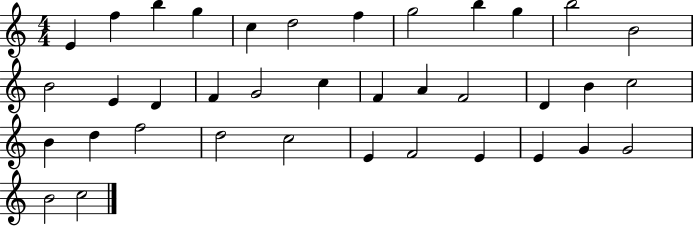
{
  \clef treble
  \numericTimeSignature
  \time 4/4
  \key c \major
  e'4 f''4 b''4 g''4 | c''4 d''2 f''4 | g''2 b''4 g''4 | b''2 b'2 | \break b'2 e'4 d'4 | f'4 g'2 c''4 | f'4 a'4 f'2 | d'4 b'4 c''2 | \break b'4 d''4 f''2 | d''2 c''2 | e'4 f'2 e'4 | e'4 g'4 g'2 | \break b'2 c''2 | \bar "|."
}